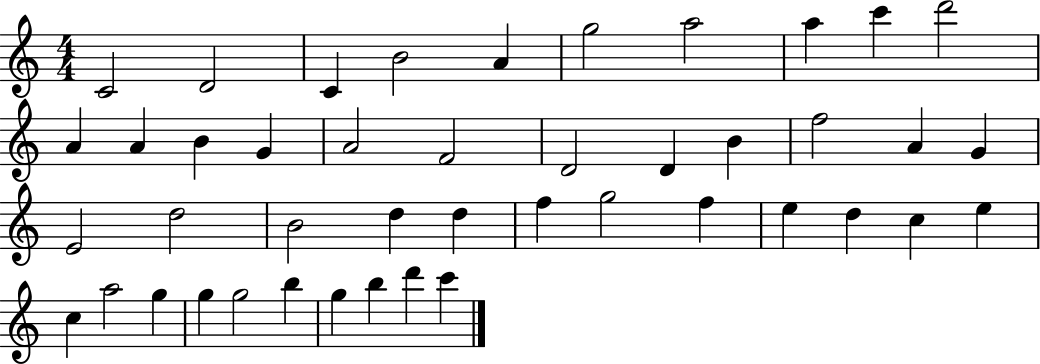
C4/h D4/h C4/q B4/h A4/q G5/h A5/h A5/q C6/q D6/h A4/q A4/q B4/q G4/q A4/h F4/h D4/h D4/q B4/q F5/h A4/q G4/q E4/h D5/h B4/h D5/q D5/q F5/q G5/h F5/q E5/q D5/q C5/q E5/q C5/q A5/h G5/q G5/q G5/h B5/q G5/q B5/q D6/q C6/q